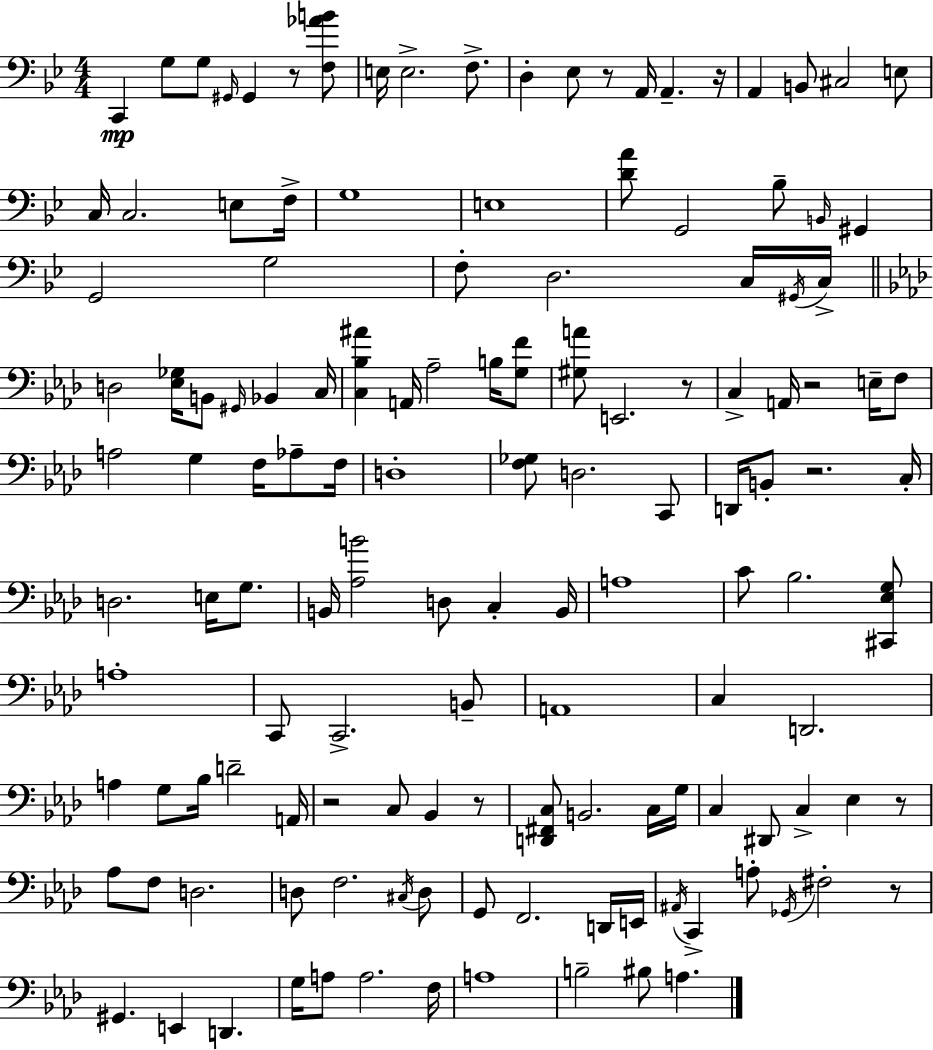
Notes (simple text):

C2/q G3/e G3/e {G#2/s} G#2/q R/e [F3,Ab4,B4]/e E3/s E3/h. F3/e. D3/q Eb3/e R/e A2/s A2/q. R/s A2/q B2/e C#3/h E3/e C3/s C3/h. E3/e F3/s G3/w E3/w [D4,A4]/e G2/h Bb3/e {B2/s} G#2/q G2/h G3/h F3/e D3/h. C3/s {G#2/s} C3/s D3/h [Eb3,Gb3]/s B2/e {G#2/s} Bb2/q C3/s [C3,Bb3,A#4]/q A2/s Ab3/h B3/s [G3,F4]/e [G#3,A4]/e E2/h. R/e C3/q A2/s R/h E3/s F3/e A3/h G3/q F3/s Ab3/e F3/s D3/w [F3,Gb3]/e D3/h. C2/e D2/s B2/e R/h. C3/s D3/h. E3/s G3/e. B2/s [Ab3,B4]/h D3/e C3/q B2/s A3/w C4/e Bb3/h. [C#2,Eb3,G3]/e A3/w C2/e C2/h. B2/e A2/w C3/q D2/h. A3/q G3/e Bb3/s D4/h A2/s R/h C3/e Bb2/q R/e [D2,F#2,C3]/e B2/h. C3/s G3/s C3/q D#2/e C3/q Eb3/q R/e Ab3/e F3/e D3/h. D3/e F3/h. {C#3/s} D3/e G2/e F2/h. D2/s E2/s {A#2/s} C2/q A3/e {Gb2/s} F#3/h R/e G#2/q. E2/q D2/q. G3/s A3/e A3/h. F3/s A3/w B3/h B#3/e A3/q.